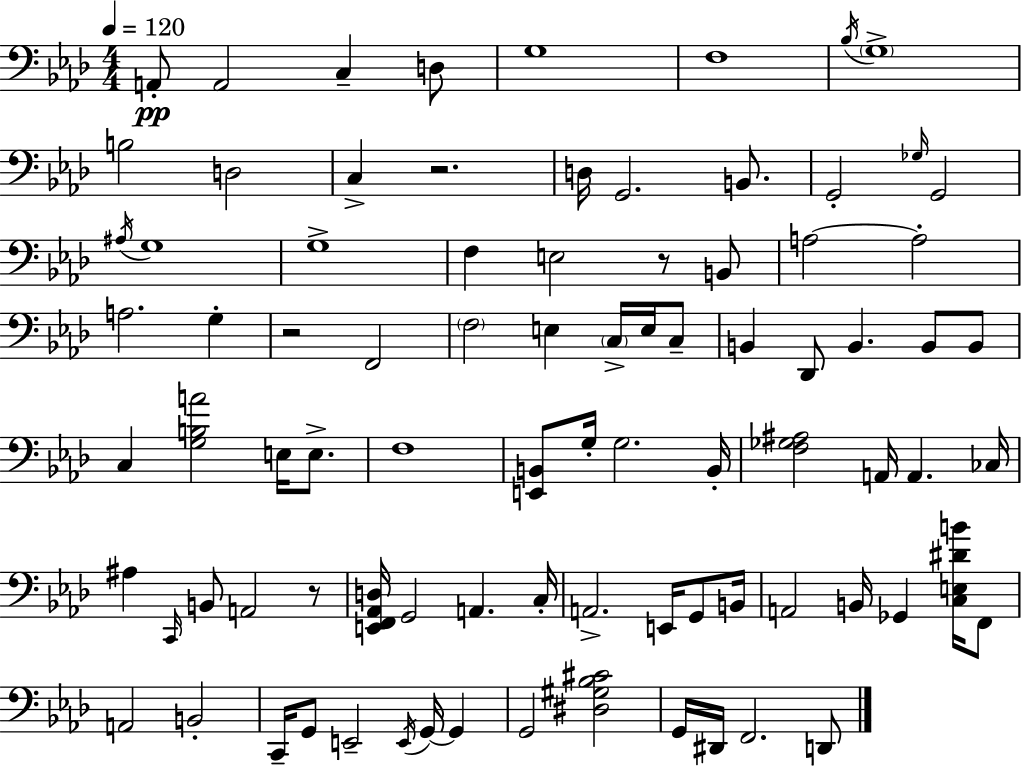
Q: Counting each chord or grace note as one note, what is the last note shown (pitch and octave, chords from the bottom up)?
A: D2